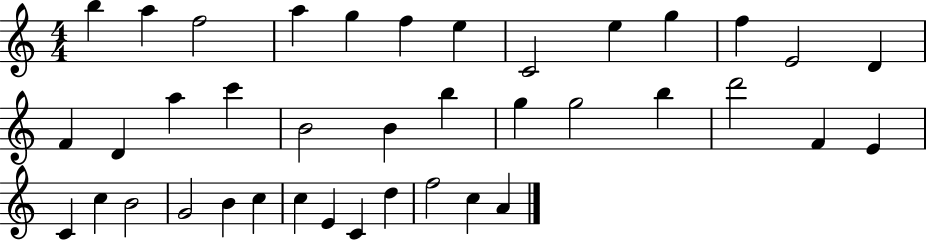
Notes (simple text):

B5/q A5/q F5/h A5/q G5/q F5/q E5/q C4/h E5/q G5/q F5/q E4/h D4/q F4/q D4/q A5/q C6/q B4/h B4/q B5/q G5/q G5/h B5/q D6/h F4/q E4/q C4/q C5/q B4/h G4/h B4/q C5/q C5/q E4/q C4/q D5/q F5/h C5/q A4/q